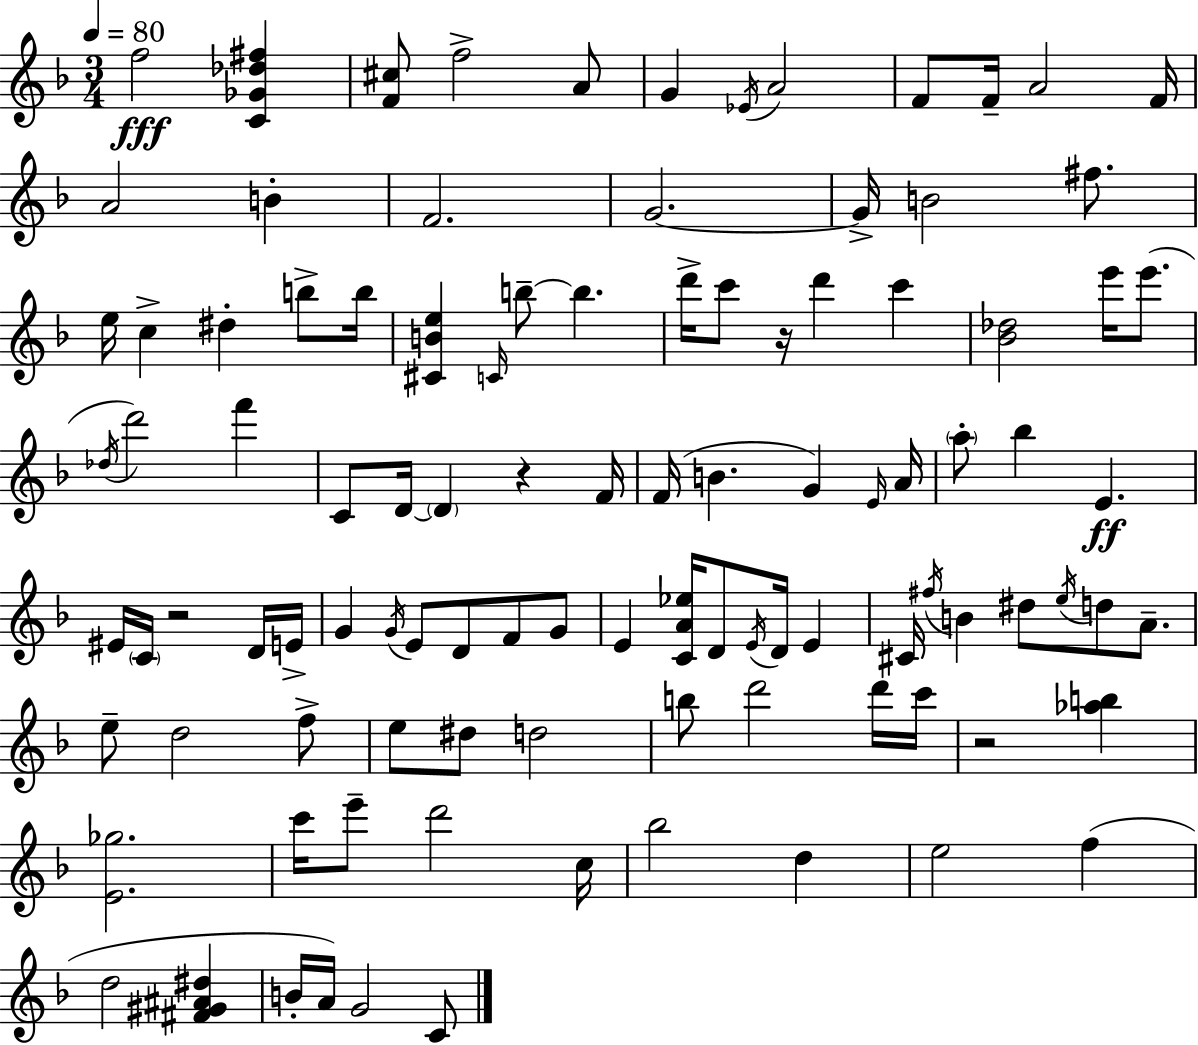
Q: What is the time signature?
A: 3/4